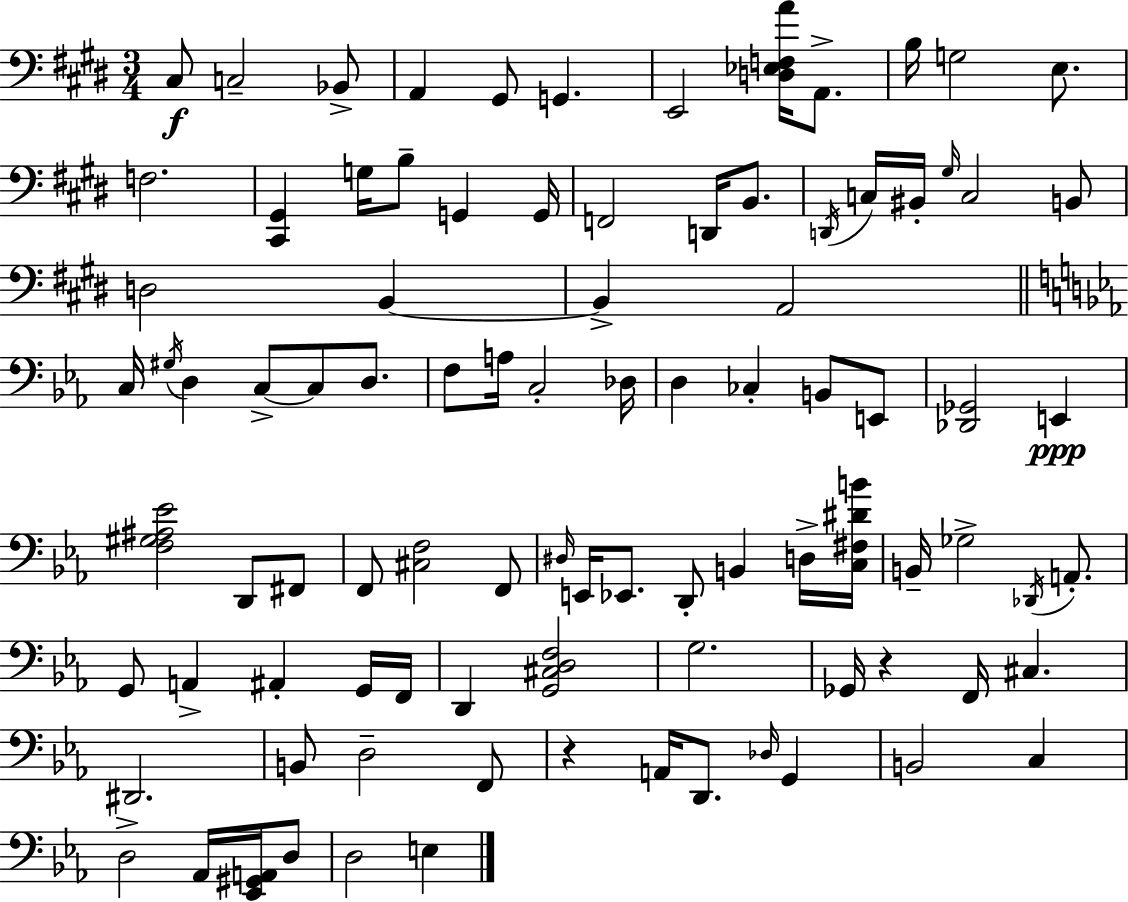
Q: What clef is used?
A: bass